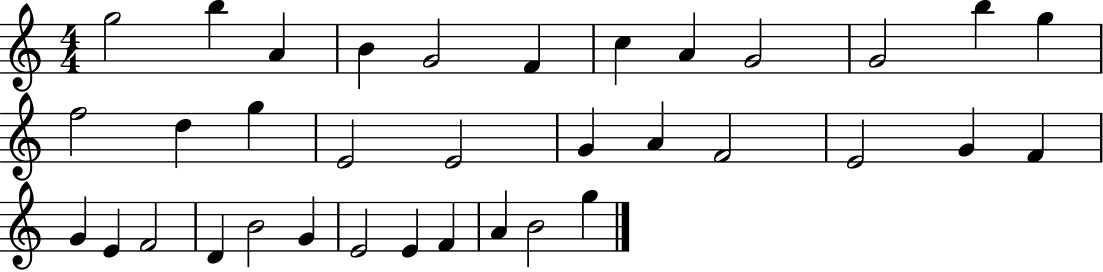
{
  \clef treble
  \numericTimeSignature
  \time 4/4
  \key c \major
  g''2 b''4 a'4 | b'4 g'2 f'4 | c''4 a'4 g'2 | g'2 b''4 g''4 | \break f''2 d''4 g''4 | e'2 e'2 | g'4 a'4 f'2 | e'2 g'4 f'4 | \break g'4 e'4 f'2 | d'4 b'2 g'4 | e'2 e'4 f'4 | a'4 b'2 g''4 | \break \bar "|."
}